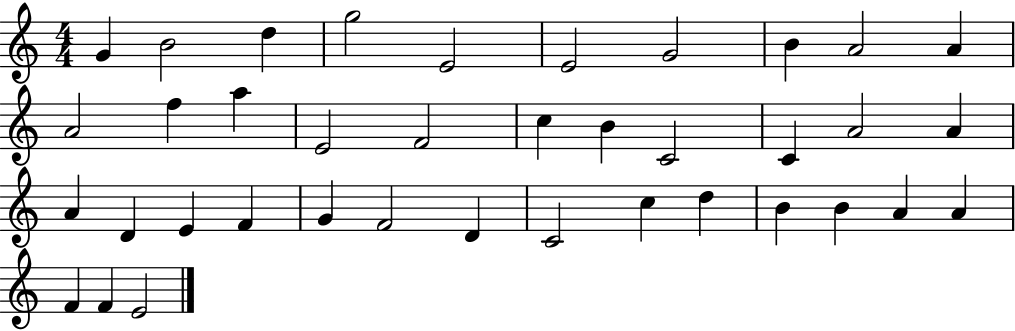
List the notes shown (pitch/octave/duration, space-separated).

G4/q B4/h D5/q G5/h E4/h E4/h G4/h B4/q A4/h A4/q A4/h F5/q A5/q E4/h F4/h C5/q B4/q C4/h C4/q A4/h A4/q A4/q D4/q E4/q F4/q G4/q F4/h D4/q C4/h C5/q D5/q B4/q B4/q A4/q A4/q F4/q F4/q E4/h